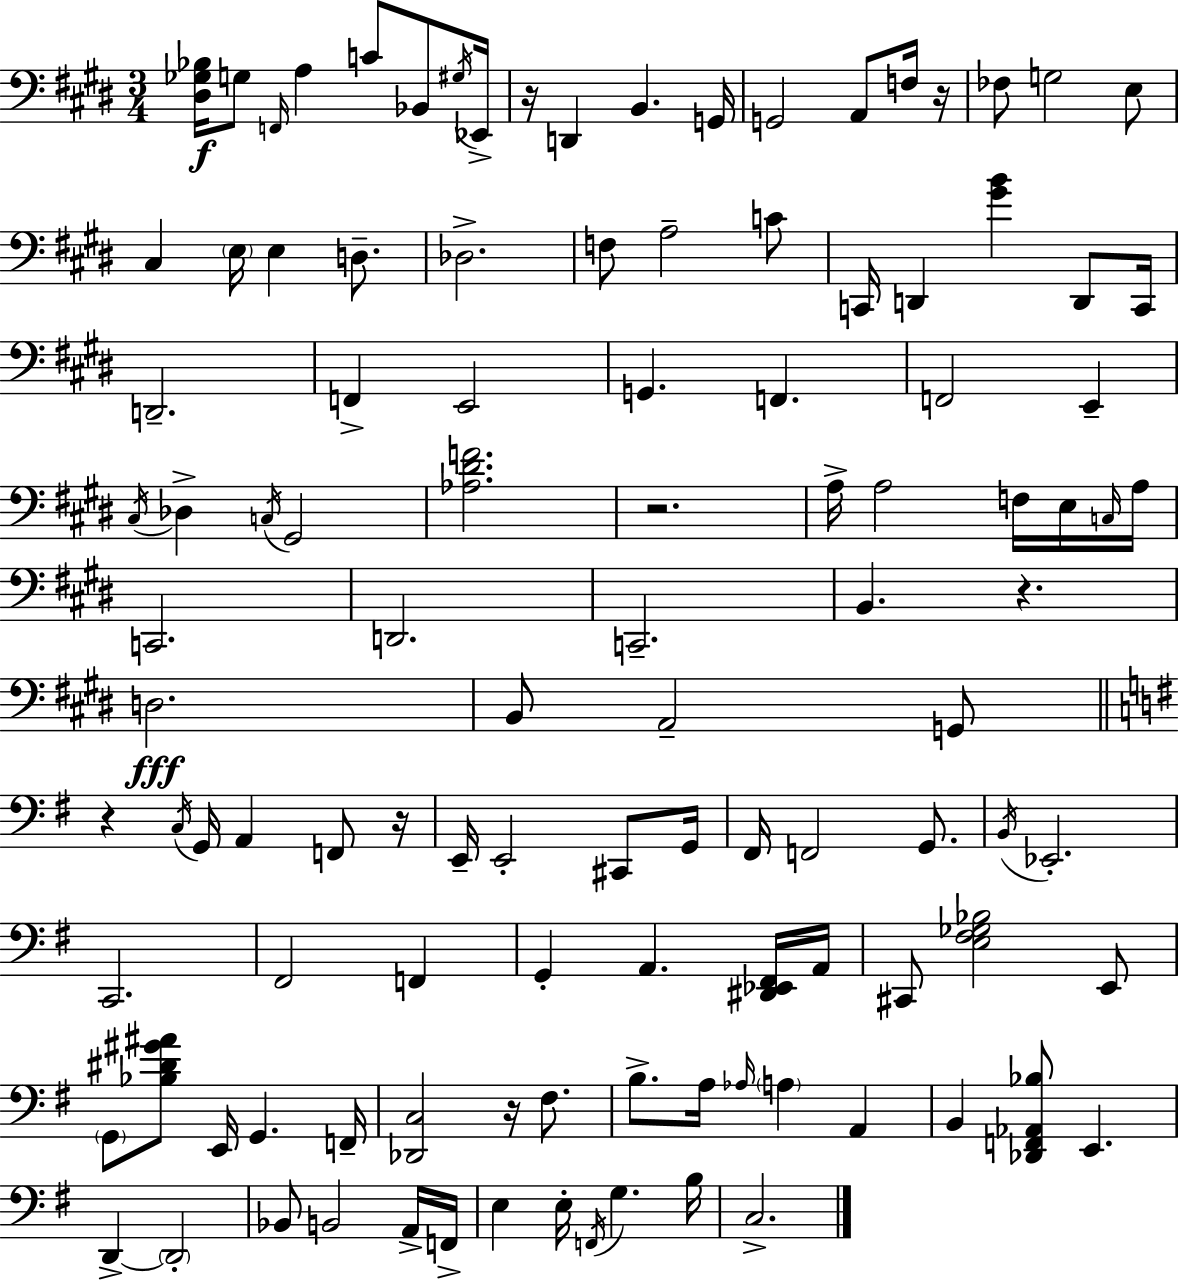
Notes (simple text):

[D#3,Gb3,Bb3]/s G3/e {F2/s} A3/q C4/e Bb2/e {G#3/s} Eb2/s R/s D2/q B2/q. G2/s G2/h A2/e F3/s R/s Fb3/e G3/h E3/e C#3/q E3/s E3/q D3/e. Db3/h. F3/e A3/h C4/e C2/s D2/q [G#4,B4]/q D2/e C2/s D2/h. F2/q E2/h G2/q. F2/q. F2/h E2/q {C#3/s} Db3/q {C3/s} G#2/h [Ab3,D#4,F4]/h. R/h. A3/s A3/h F3/s E3/s {C3/s} A3/s C2/h. D2/h. C2/h. B2/q. R/q. D3/h. B2/e A2/h G2/e R/q {C3/s} G2/s A2/q F2/e R/s E2/s E2/h C#2/e G2/s F#2/s F2/h G2/e. {B2/s} Eb2/h. C2/h. F#2/h F2/q G2/q A2/q. [D#2,Eb2,F#2]/s A2/s C#2/e [E3,F#3,Gb3,Bb3]/h E2/e G2/e [Bb3,D#4,G#4,A#4]/e E2/s G2/q. F2/s [Db2,C3]/h R/s F#3/e. B3/e. A3/s {Ab3/s} A3/q A2/q B2/q [Db2,F2,Ab2,Bb3]/e E2/q. D2/q D2/h Bb2/e B2/h A2/s F2/s E3/q E3/s {F2/s} G3/q. B3/s C3/h.